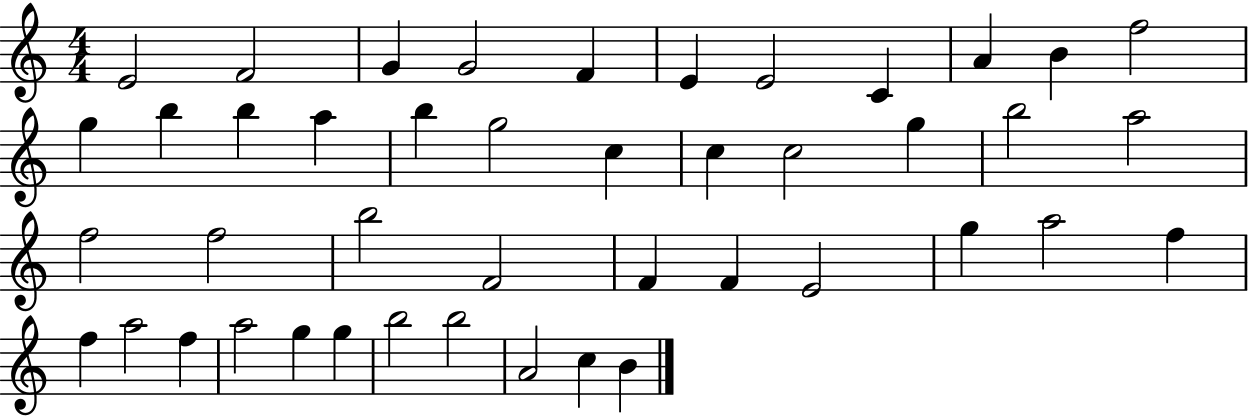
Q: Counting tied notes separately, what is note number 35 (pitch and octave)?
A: A5